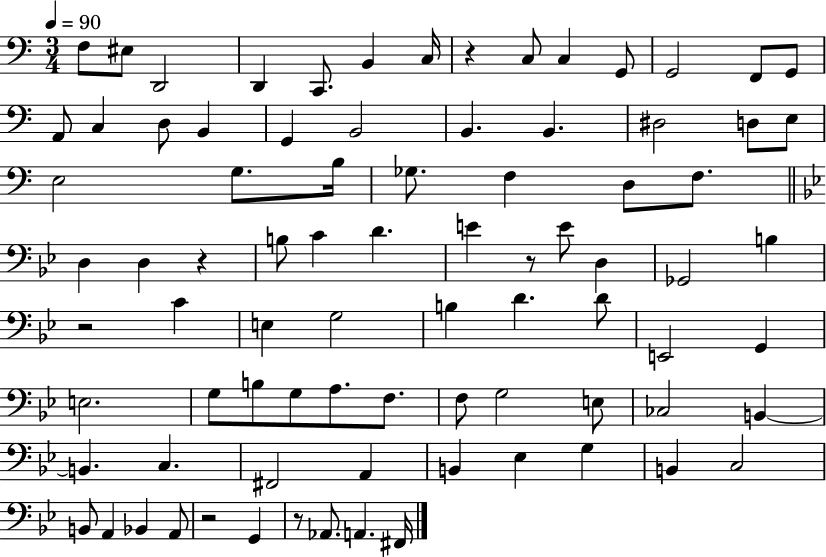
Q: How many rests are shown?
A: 6